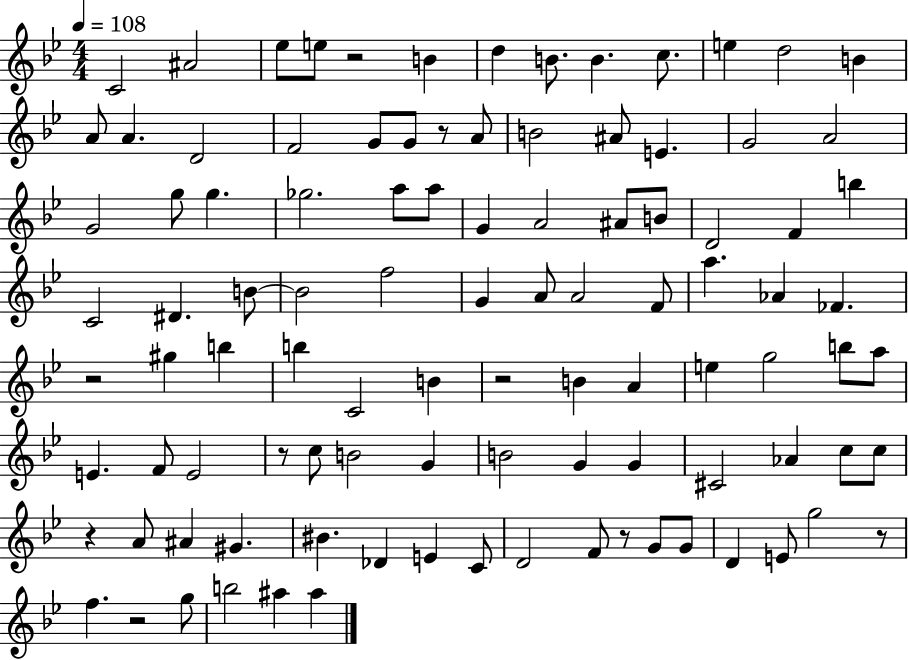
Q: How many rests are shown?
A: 9